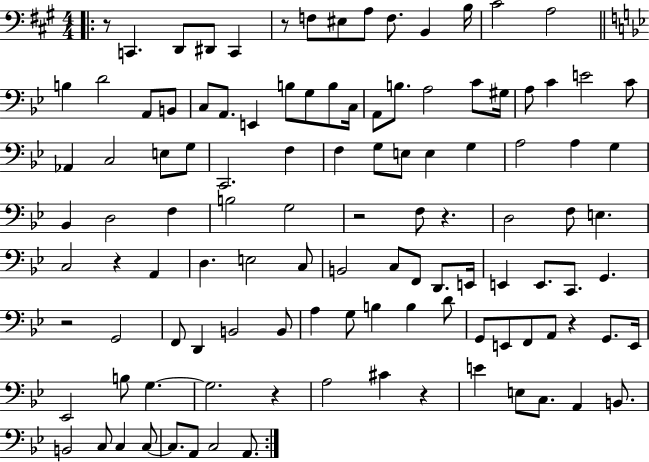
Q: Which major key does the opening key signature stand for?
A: A major